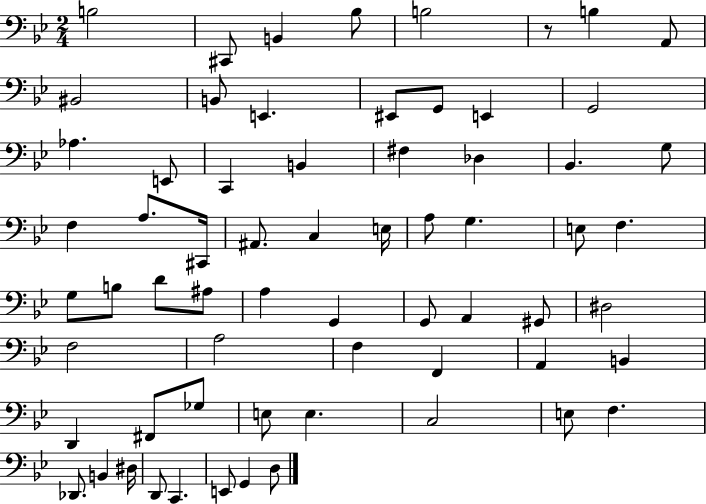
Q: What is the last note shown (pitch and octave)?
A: D3